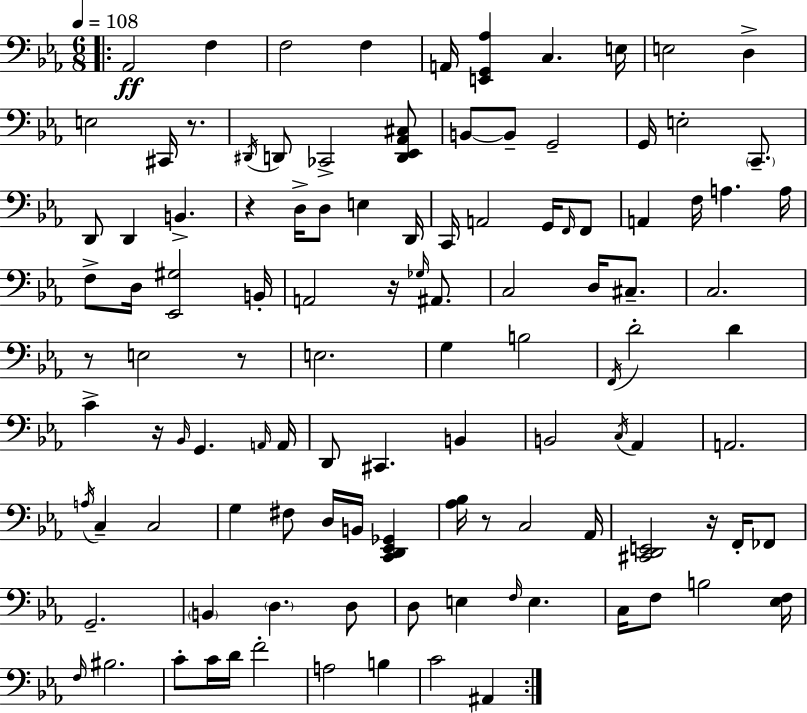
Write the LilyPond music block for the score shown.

{
  \clef bass
  \numericTimeSignature
  \time 6/8
  \key c \minor
  \tempo 4 = 108
  \repeat volta 2 { \bar ".|:" aes,2\ff f4 | f2 f4 | a,16 <e, g, aes>4 c4. e16 | e2 d4-> | \break e2 cis,16 r8. | \acciaccatura { dis,16 } d,8 ces,2-> <d, ees, aes, cis>8 | b,8~ b,8-- g,2-- | g,16 e2-. \parenthesize c,8.-- | \break d,8 d,4 b,4.-> | r4 d16-> d8 e4 d,16 | c,16 a,2 g,16 \grace { f,16 } f,8 | a,4 f16 a4. a16 | \break f8-> d16 <ees, gis>2 b,16-. | a,2 r16 \grace { ges16 } ais,8. | c2 d16 cis8.-- | c2. | \break r8 e2 r8 | e2. | g4 b2 | \acciaccatura { f,16 } d'2-. d'4 | \break c'4-> r16 \grace { bes,16 } g,4. \grace { a,16 } a,16 | d,8 cis,4. b,4 | b,2 \acciaccatura { c16 } aes,4 | a,2. | \break \acciaccatura { a16 } c4-- c2 | g4 fis8 d16 b,16 <c, d, ees, ges,>4 | <aes bes>16 r8 c2 aes,16 | <cis, d, e,>2 r16 f,16-. fes,8 | \break g,2.-- | \parenthesize b,4 \parenthesize d4. d8 | d8 e4 \grace { f16 } e4. | c16 f8 b2 <ees f>16 | \break \grace { f16 } bis2. | c'8-. c'16 d'16 f'2-. | a2 b4 | c'2 ais,4 | \break }
}